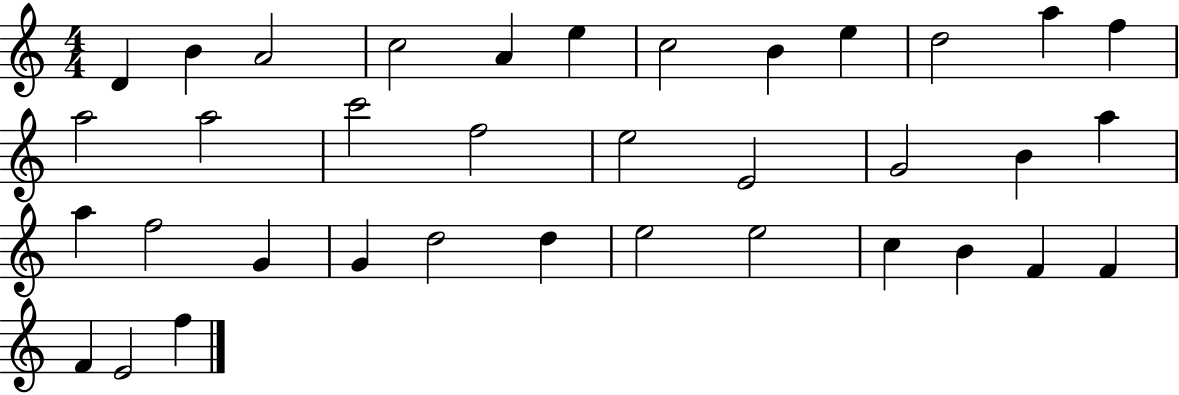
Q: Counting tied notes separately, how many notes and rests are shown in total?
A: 36